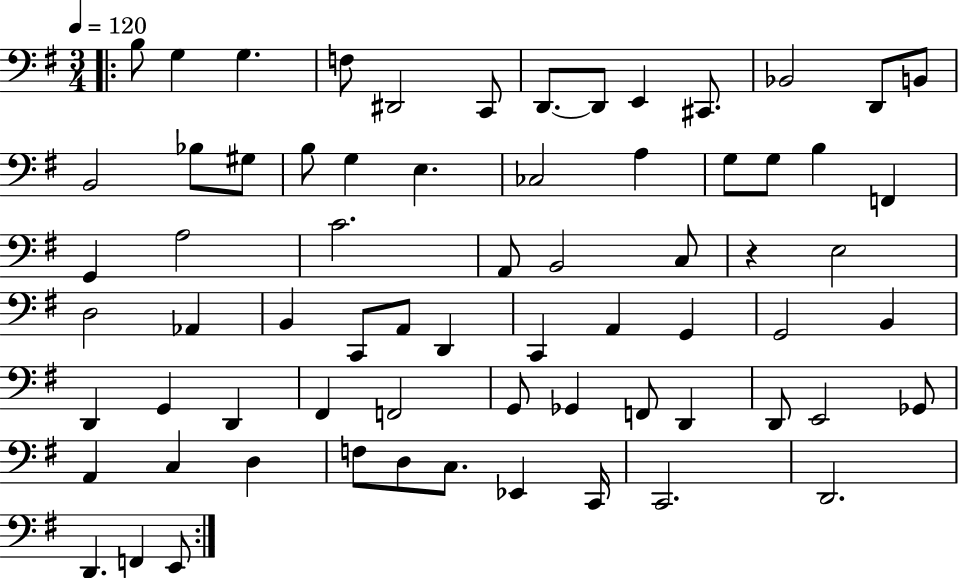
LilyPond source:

{
  \clef bass
  \numericTimeSignature
  \time 3/4
  \key g \major
  \tempo 4 = 120
  \repeat volta 2 { \bar ".|:" b8 g4 g4. | f8 dis,2 c,8 | d,8.~ d,8 e,4 cis,8. | bes,2 d,8 b,8 | \break b,2 bes8 gis8 | b8 g4 e4. | ces2 a4 | g8 g8 b4 f,4 | \break g,4 a2 | c'2. | a,8 b,2 c8 | r4 e2 | \break d2 aes,4 | b,4 c,8 a,8 d,4 | c,4 a,4 g,4 | g,2 b,4 | \break d,4 g,4 d,4 | fis,4 f,2 | g,8 ges,4 f,8 d,4 | d,8 e,2 ges,8 | \break a,4 c4 d4 | f8 d8 c8. ees,4 c,16 | c,2. | d,2. | \break d,4. f,4 e,8 | }
}